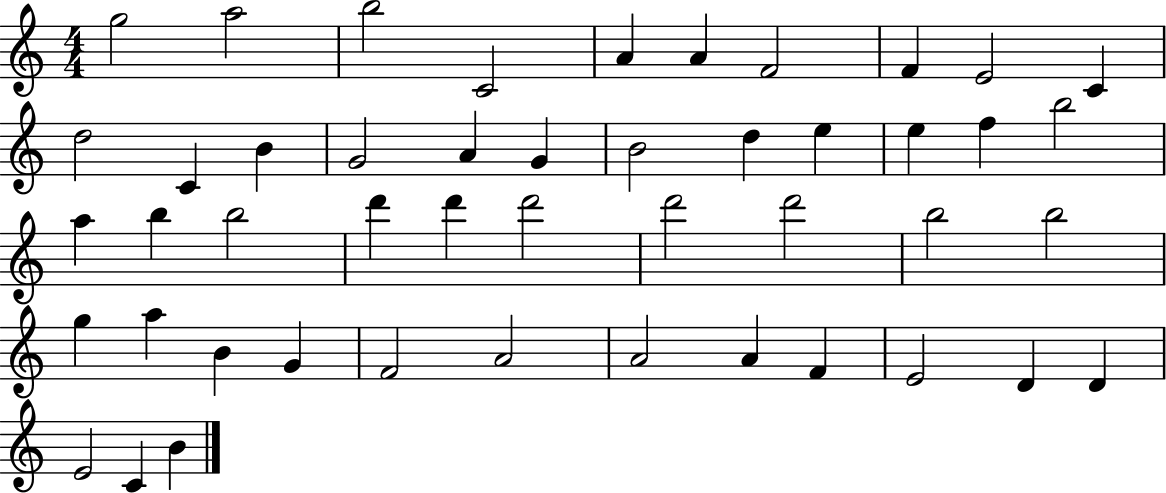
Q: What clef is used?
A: treble